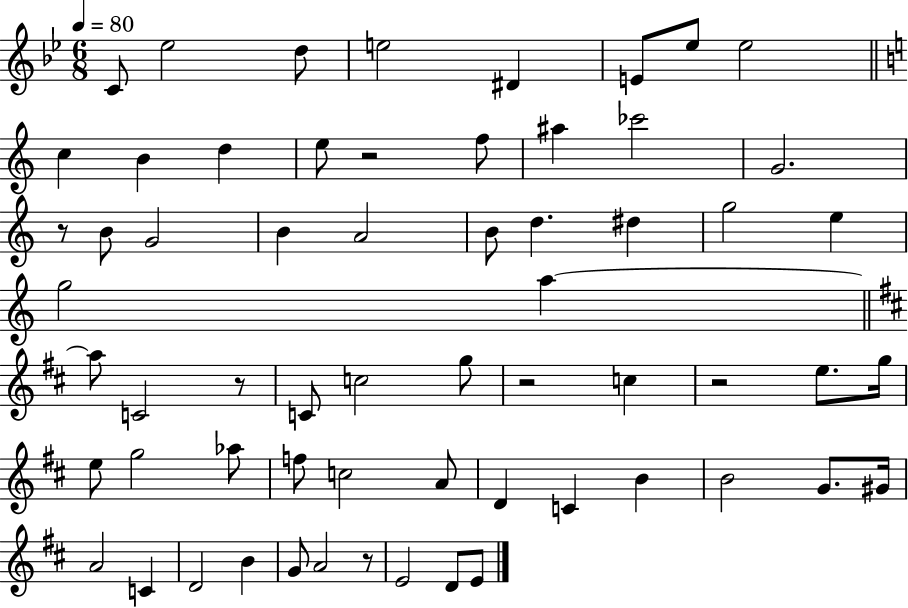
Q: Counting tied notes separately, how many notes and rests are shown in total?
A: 62